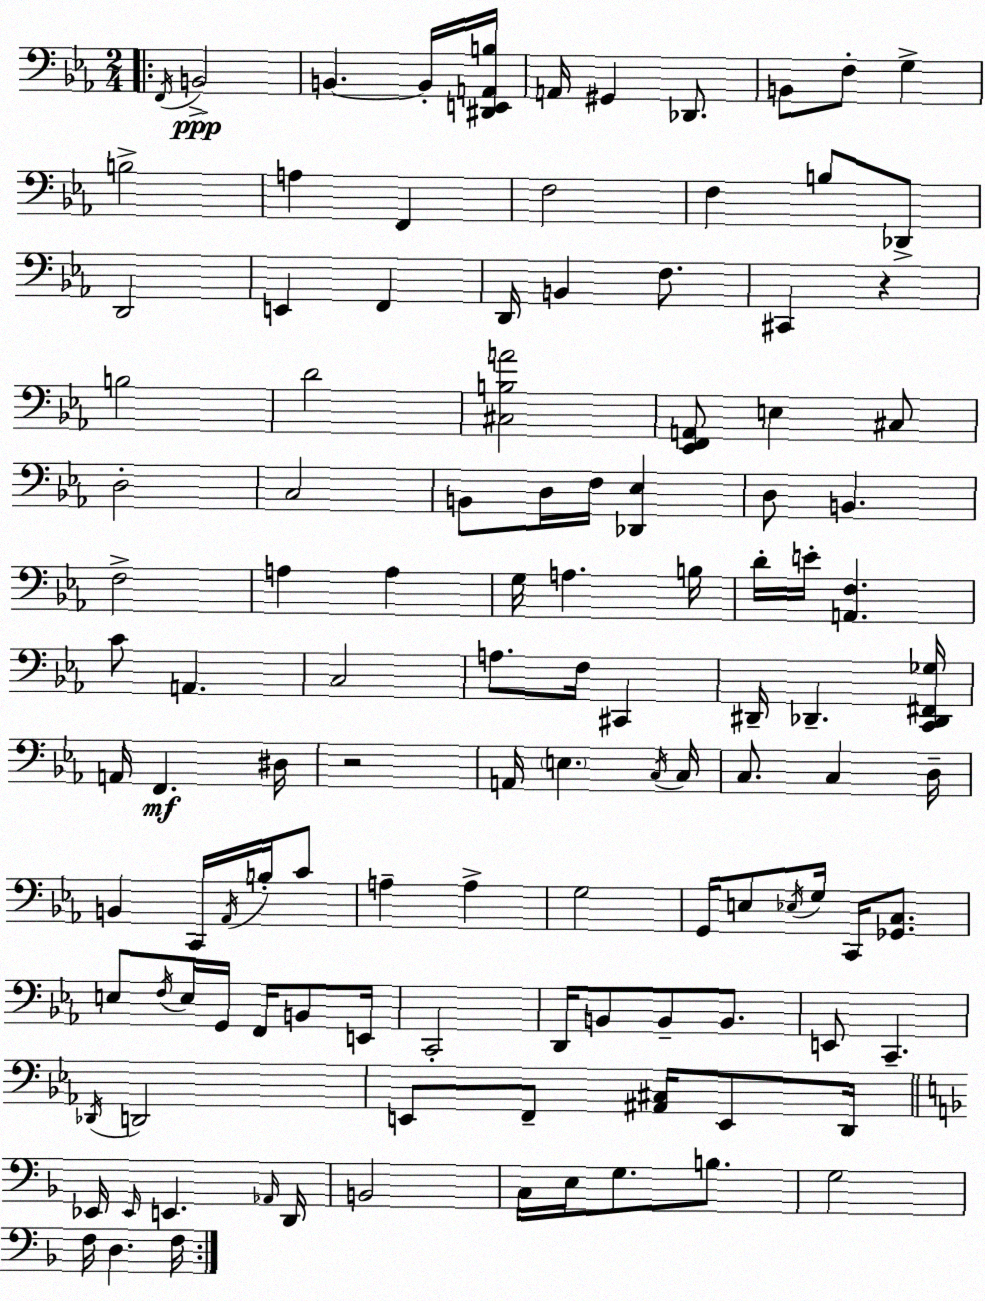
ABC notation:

X:1
T:
M:2/4
L:1/8
K:Eb clef=bass
|: {/F,,/2} !ppp!!accent!=B,,4 | =B,,3- .=B,,/2 [^D,,=E,,=A,,=B,]/2 | =A,,/2 ^G,,2 _D,,3/2 | =B,, .F, !accent!G,2 |
!accent!=B,4 | =A,2 F,,2 | F,4 | F,2 =B, !accent!_D,, |
D,,4 | =E,,2 F,,2 | D,,/2 =B,,2 F,3/2 | ^C,,2 z2 |
=B,4 | D4 | [^C,=B,=A]4 | [E,,F,,=A,,] =E,2 ^C, |
.D,4 | C,4 | =B,, D,/2 F,/2 [_D,,E,]2 | D, =B,,3 |
!accent!F,4 | =A,2 =A,2 | G,/2 =A,3 =B,/2 | .D/2 .=E/2 [=A,,F,]3 |
C =A,,3 | C,4 | =A,3/2 F,/2 ^C,,2 | !tenuto!^D,,/2 !tenuto!_D,,3 [C,,_D,,^F,,_G,]/2 |
=A,,/2 !mf!F,,3 ^D,/2 | z4 | =A,,/2 =E,3 {/C,/2} C,/2 | C,3/2 C,2 !tenuto!D,/2 |
=B,,2 C,,/2 {/A,,/2} .=B,/2 C | !tenuto!=A,2 !accent!=A,2 | G,4 | G,,/2 =E, {/_E,/2} G,/2 C,,/2 [_G,,C,]3/2 |
=E, {/F,/2} =E,/2 G,,/2 F,,/2 =B,, =E,,/2 | .C,,4 | D,,/2 =B,, !tenuto!=B,, =B,,3/2 | =E,, !tenuto!C,,3 |
{/_D,,/2} =D,,4 | =E,, !tenuto!F,, [^A,,^C,]/2 =E,, D,,/2 ||
K:F clef=bass
_E,,/2 {_E,,/2} =E,,3 {_A,,/2} D,,/2 | =B,,4 | C,/2 E,/2 G,3/2 =B,3/2 | G,4 |
F,/2 D,3 F,/2 :|